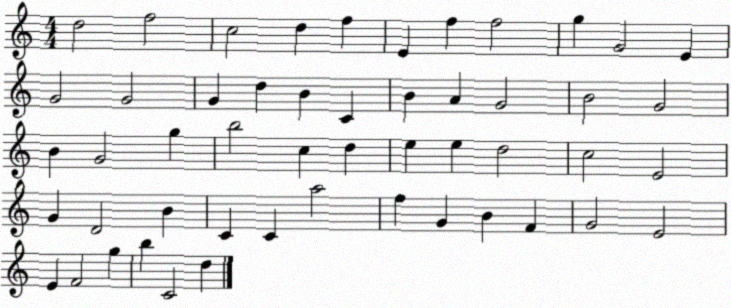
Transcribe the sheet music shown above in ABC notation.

X:1
T:
M:4/4
L:1/8
K:C
d4 f4 | c4 d2 f2 | E2 f2 f4 | g2 G4 E2 |
G4 G4 | G2 d2 B2 C2 | B2 A2 G4 | B4 G4 |
B2 G4 g2 | b4 c2 d2 | e2 e2 d4 | c4 E4 |
G2 D4 B2 | C2 C2 a4 | f2 G2 B2 F2 | G4 E4 |
E2 F4 g2 | b2 C4 d2 |]